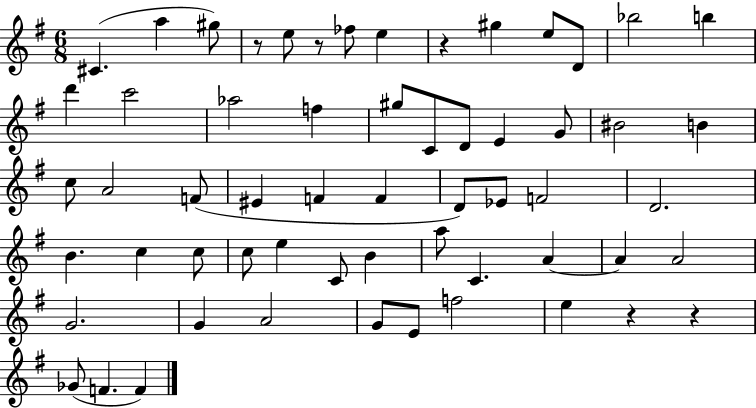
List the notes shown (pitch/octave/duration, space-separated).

C#4/q. A5/q G#5/e R/e E5/e R/e Fb5/e E5/q R/q G#5/q E5/e D4/e Bb5/h B5/q D6/q C6/h Ab5/h F5/q G#5/e C4/e D4/e E4/q G4/e B#4/h B4/q C5/e A4/h F4/e E#4/q F4/q F4/q D4/e Eb4/e F4/h D4/h. B4/q. C5/q C5/e C5/e E5/q C4/e B4/q A5/e C4/q. A4/q A4/q A4/h G4/h. G4/q A4/h G4/e E4/e F5/h E5/q R/q R/q Gb4/e F4/q. F4/q